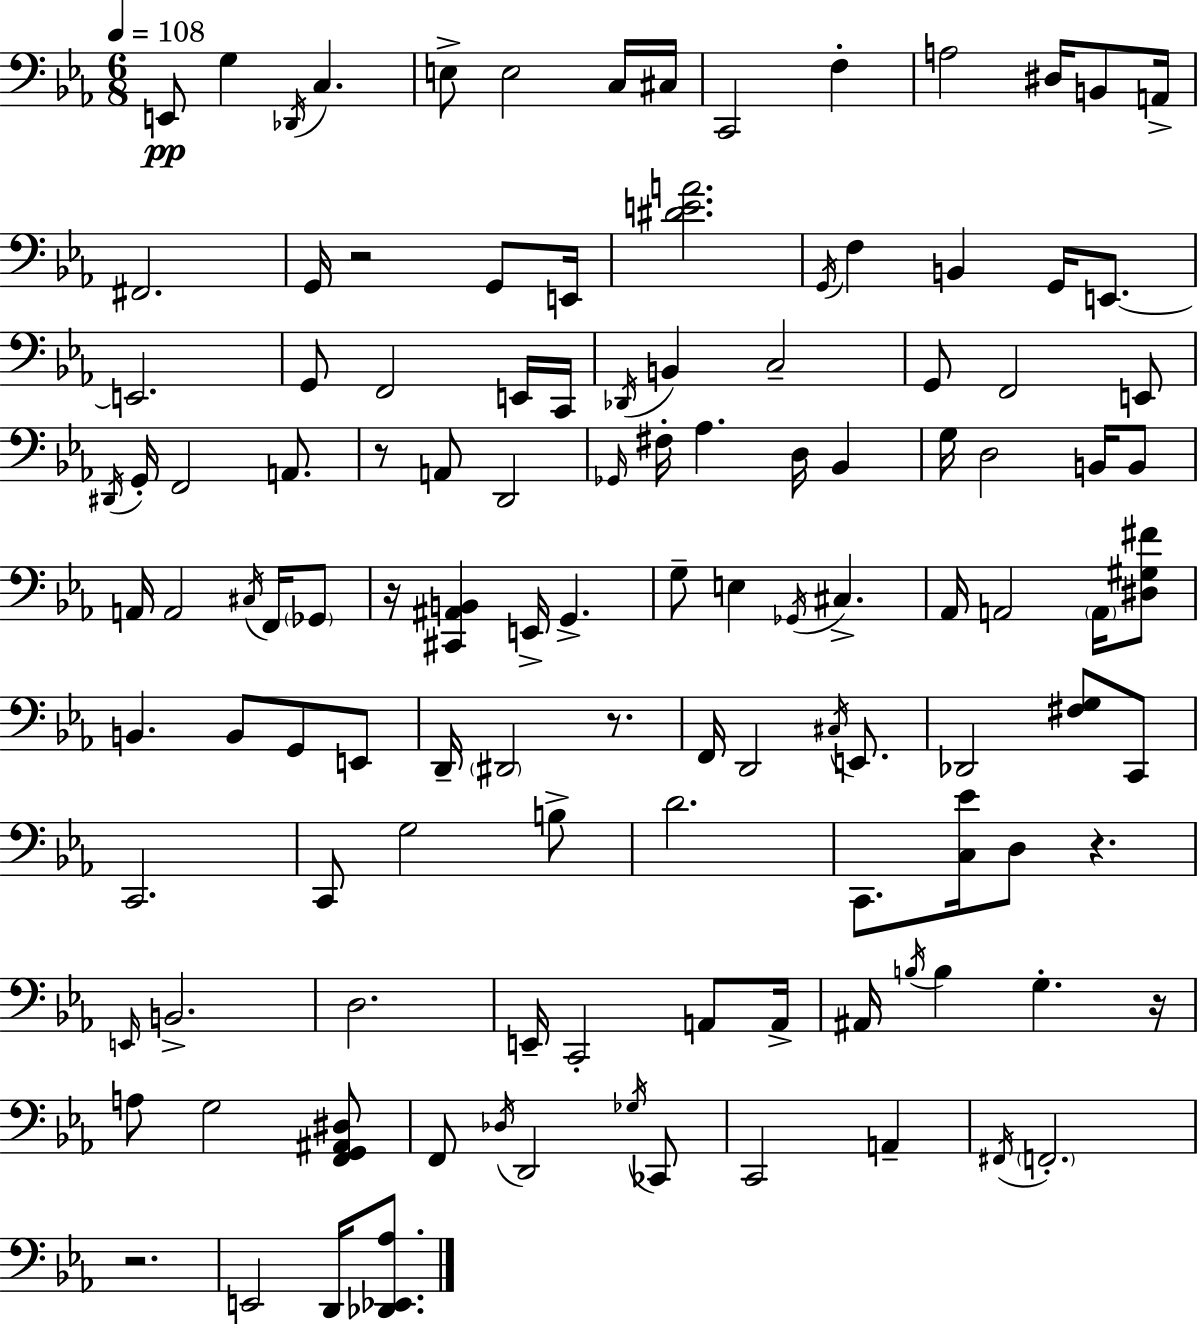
{
  \clef bass
  \numericTimeSignature
  \time 6/8
  \key ees \major
  \tempo 4 = 108
  e,8\pp g4 \acciaccatura { des,16 } c4. | e8-> e2 c16 cis16 | c,2 f4-. | a2 dis16 b,8 a,16-> | \break fis,2. | g,16 r2 g,8 e,16 | <dis' e' a'>2. | \acciaccatura { g,16 } f4 b,4 g,16 e,8.~ | \break e,2. | g,8 f,2 e,16 c,16 | \acciaccatura { des,16 } b,4 c2-- | g,8 f,2 e,8 | \break \acciaccatura { dis,16 } g,16-. f,2 a,8. | r8 a,8 d,2 | \grace { ges,16 } fis16-. aes4. d16 bes,4 | g16 d2 b,16 b,8 | \break a,16 a,2 \acciaccatura { cis16 } f,16 \parenthesize ges,8 | r16 <cis, ais, b,>4 e,16-> g,4.-> | g8-- e4 \acciaccatura { ges,16 } cis4.-> | aes,16 a,2 \parenthesize a,16 <dis gis fis'>8 | \break b,4. b,8 g,8 e,8 | d,16-- \parenthesize dis,2 r8. | f,16 d,2 \acciaccatura { cis16 } e,8. | des,2 <fis g>8 c,8 | \break c,2. | c,8 g2 b8-> | d'2. | c,8. <c ees'>16 d8 r4. | \break \grace { e,16 } b,2.-> | d2. | e,16-- c,2-. a,8 a,16-> | ais,16 \acciaccatura { b16 } b4 g4.-. r16 | \break a8 g2 <f, g, ais, dis>8 | f,8 \acciaccatura { des16 } d,2 \acciaccatura { ges16 } ces,8 | c,2 a,4-- | \acciaccatura { fis,16 } \parenthesize f,2.-. | \break r2. | e,2 d,16 <des, ees, aes>8. | \bar "|."
}